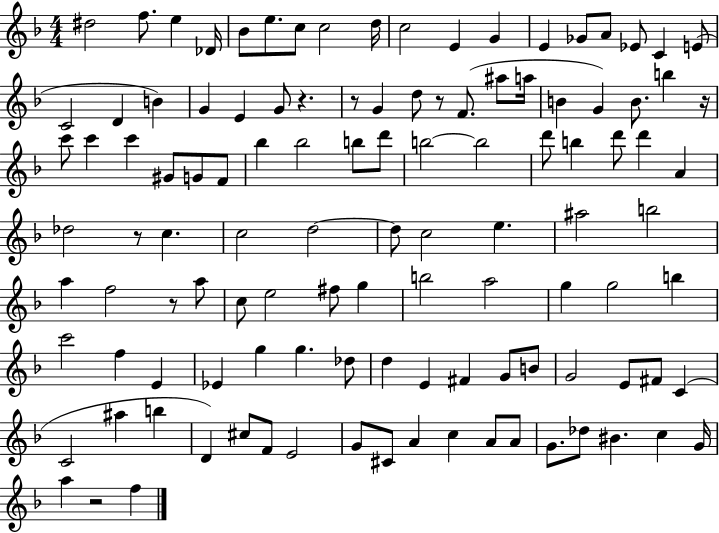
{
  \clef treble
  \numericTimeSignature
  \time 4/4
  \key f \major
  dis''2 f''8. e''4 des'16 | bes'8 e''8. c''8 c''2 d''16 | c''2 e'4 g'4 | e'4 ges'8 a'8 ees'8 c'4 e'8( | \break c'2 d'4 b'4) | g'4 e'4 g'8 r4. | r8 g'4 d''8 r8 f'8.( ais''8 a''16 | b'4 g'4) b'8. b''4 r16 | \break c'''8 c'''4 c'''4 gis'8 g'8 f'8 | bes''4 bes''2 b''8 d'''8 | b''2~ b''2 | d'''8 b''4 d'''8 d'''4 a'4 | \break des''2 r8 c''4. | c''2 d''2~ | d''8 c''2 e''4. | ais''2 b''2 | \break a''4 f''2 r8 a''8 | c''8 e''2 fis''8 g''4 | b''2 a''2 | g''4 g''2 b''4 | \break c'''2 f''4 e'4 | ees'4 g''4 g''4. des''8 | d''4 e'4 fis'4 g'8 b'8 | g'2 e'8 fis'8 c'4( | \break c'2 ais''4 b''4 | d'4) cis''8 f'8 e'2 | g'8 cis'8 a'4 c''4 a'8 a'8 | g'8. des''8 bis'4. c''4 g'16 | \break a''4 r2 f''4 | \bar "|."
}